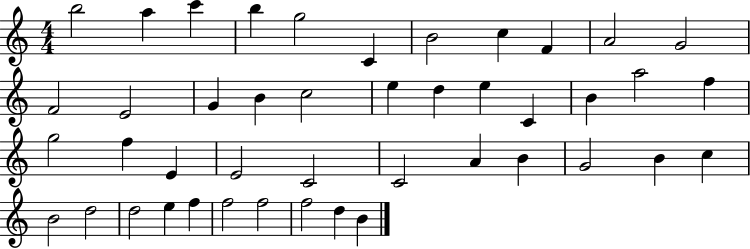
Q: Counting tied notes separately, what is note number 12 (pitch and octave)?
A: F4